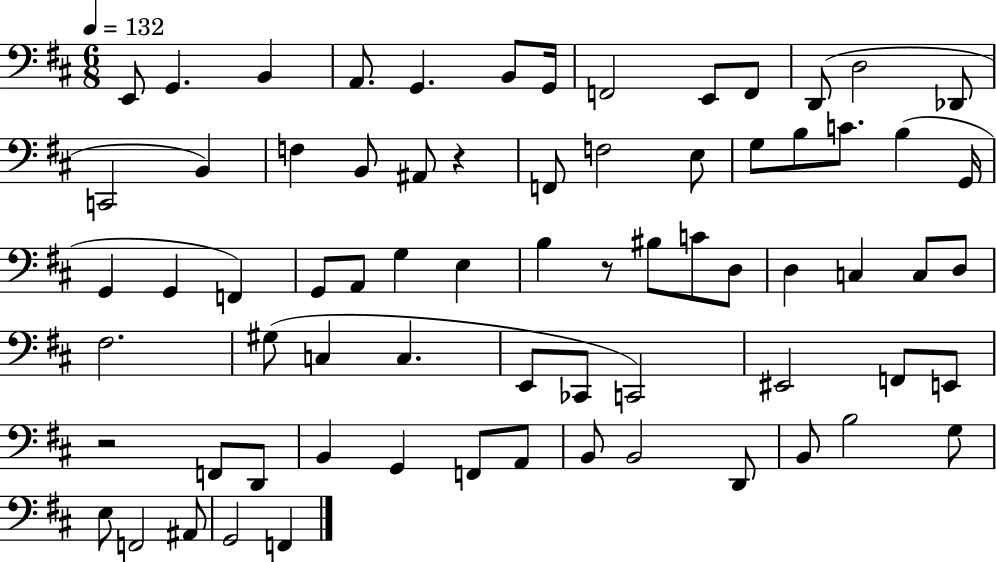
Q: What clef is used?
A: bass